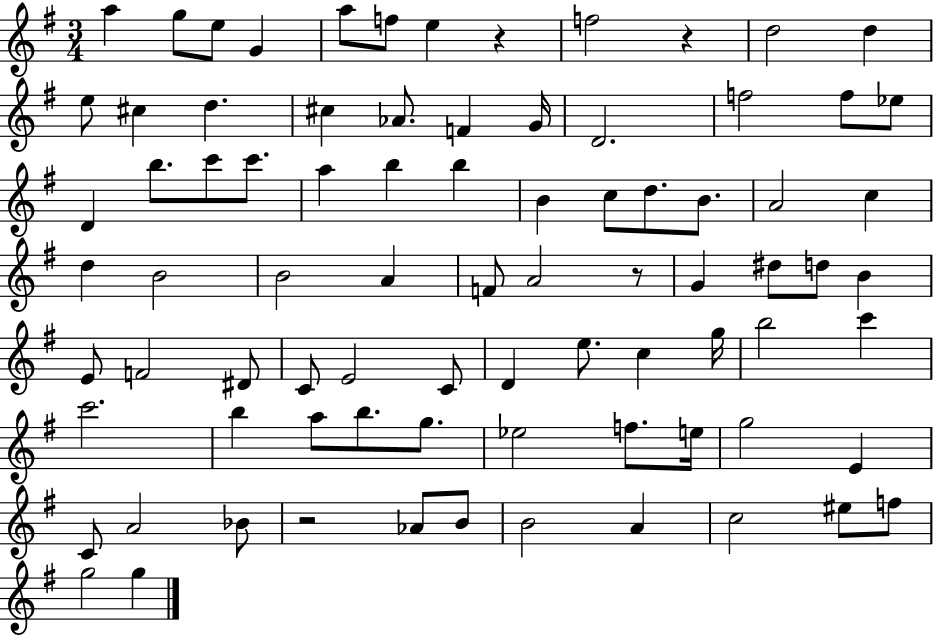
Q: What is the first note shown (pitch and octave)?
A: A5